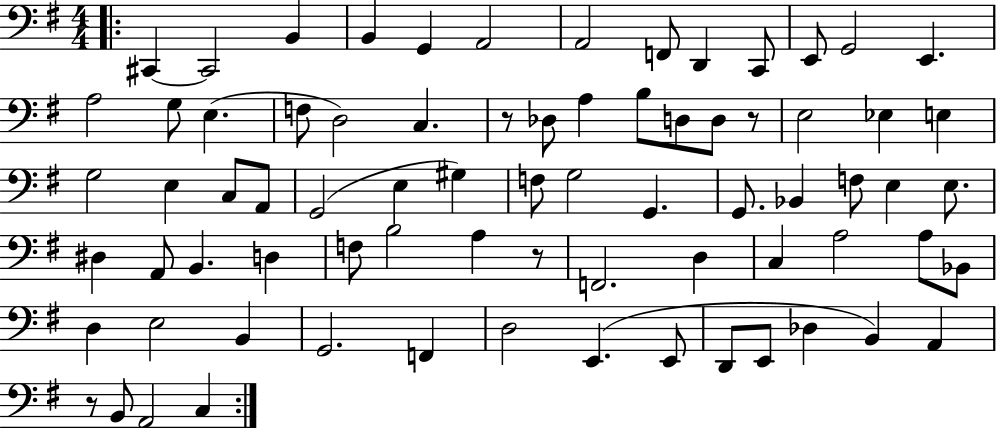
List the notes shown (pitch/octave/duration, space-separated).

C#2/q C#2/h B2/q B2/q G2/q A2/h A2/h F2/e D2/q C2/e E2/e G2/h E2/q. A3/h G3/e E3/q. F3/e D3/h C3/q. R/e Db3/e A3/q B3/e D3/e D3/e R/e E3/h Eb3/q E3/q G3/h E3/q C3/e A2/e G2/h E3/q G#3/q F3/e G3/h G2/q. G2/e. Bb2/q F3/e E3/q E3/e. D#3/q A2/e B2/q. D3/q F3/e B3/h A3/q R/e F2/h. D3/q C3/q A3/h A3/e Bb2/e D3/q E3/h B2/q G2/h. F2/q D3/h E2/q. E2/e D2/e E2/e Db3/q B2/q A2/q R/e B2/e A2/h C3/q